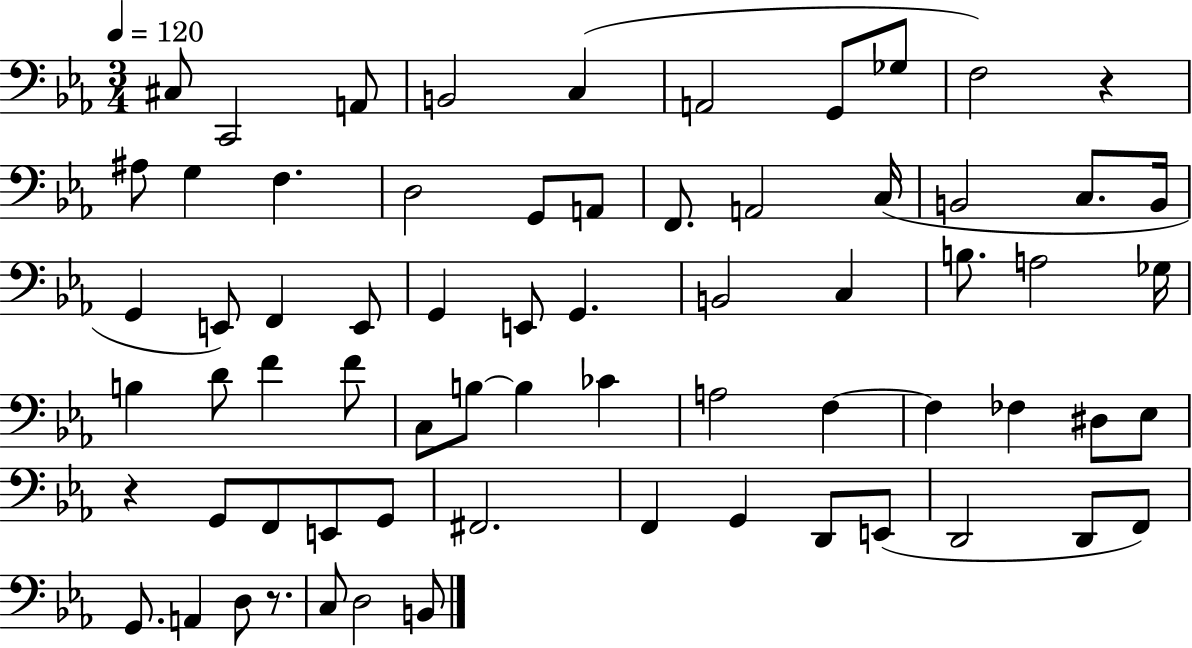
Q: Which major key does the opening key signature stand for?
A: Eb major